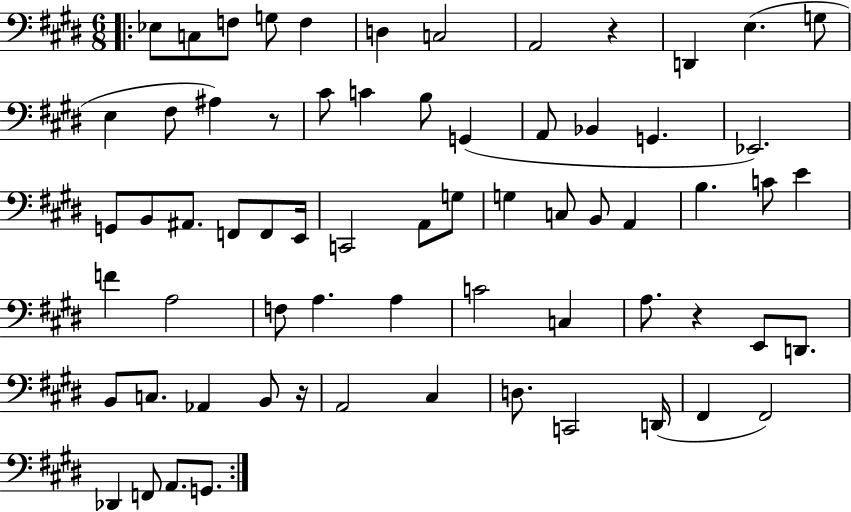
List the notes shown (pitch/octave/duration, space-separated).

Eb3/e C3/e F3/e G3/e F3/q D3/q C3/h A2/h R/q D2/q E3/q. G3/e E3/q F#3/e A#3/q R/e C#4/e C4/q B3/e G2/q A2/e Bb2/q G2/q. Eb2/h. G2/e B2/e A#2/e. F2/e F2/e E2/s C2/h A2/e G3/e G3/q C3/e B2/e A2/q B3/q. C4/e E4/q F4/q A3/h F3/e A3/q. A3/q C4/h C3/q A3/e. R/q E2/e D2/e. B2/e C3/e. Ab2/q B2/e R/s A2/h C#3/q D3/e. C2/h D2/s F#2/q F#2/h Db2/q F2/e A2/e. G2/e.